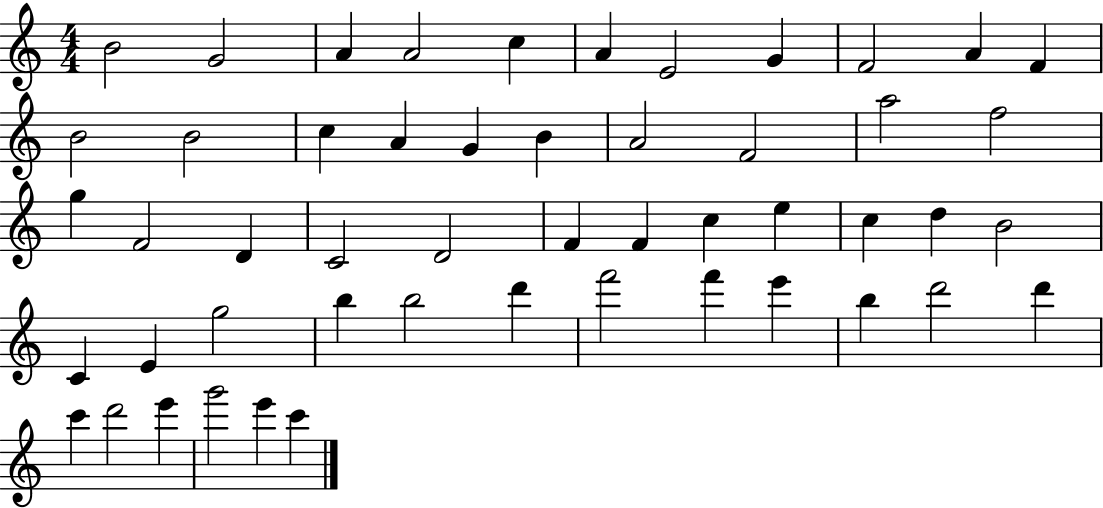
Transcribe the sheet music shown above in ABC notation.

X:1
T:
M:4/4
L:1/8
K:C
B4 G4 | A2 A4 c2 | A2 E4 G2 | F4 A2 F2 |
B4 B4 | c2 A2 G2 B2 | A4 F4 | a4 f4 |
g2 F4 D2 | C4 D4 | F2 F2 c2 e2 | c2 d2 B4 |
C2 E2 g4 | b2 b4 d'2 | f'4 f'2 e'2 | b2 d'4 d'2 |
c'2 d'4 e'2 | g'4 e'2 c'2 |]